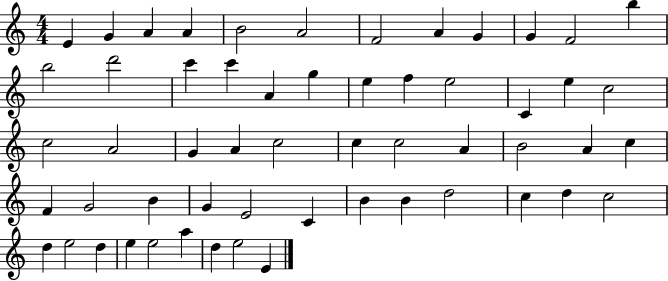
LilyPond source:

{
  \clef treble
  \numericTimeSignature
  \time 4/4
  \key c \major
  e'4 g'4 a'4 a'4 | b'2 a'2 | f'2 a'4 g'4 | g'4 f'2 b''4 | \break b''2 d'''2 | c'''4 c'''4 a'4 g''4 | e''4 f''4 e''2 | c'4 e''4 c''2 | \break c''2 a'2 | g'4 a'4 c''2 | c''4 c''2 a'4 | b'2 a'4 c''4 | \break f'4 g'2 b'4 | g'4 e'2 c'4 | b'4 b'4 d''2 | c''4 d''4 c''2 | \break d''4 e''2 d''4 | e''4 e''2 a''4 | d''4 e''2 e'4 | \bar "|."
}